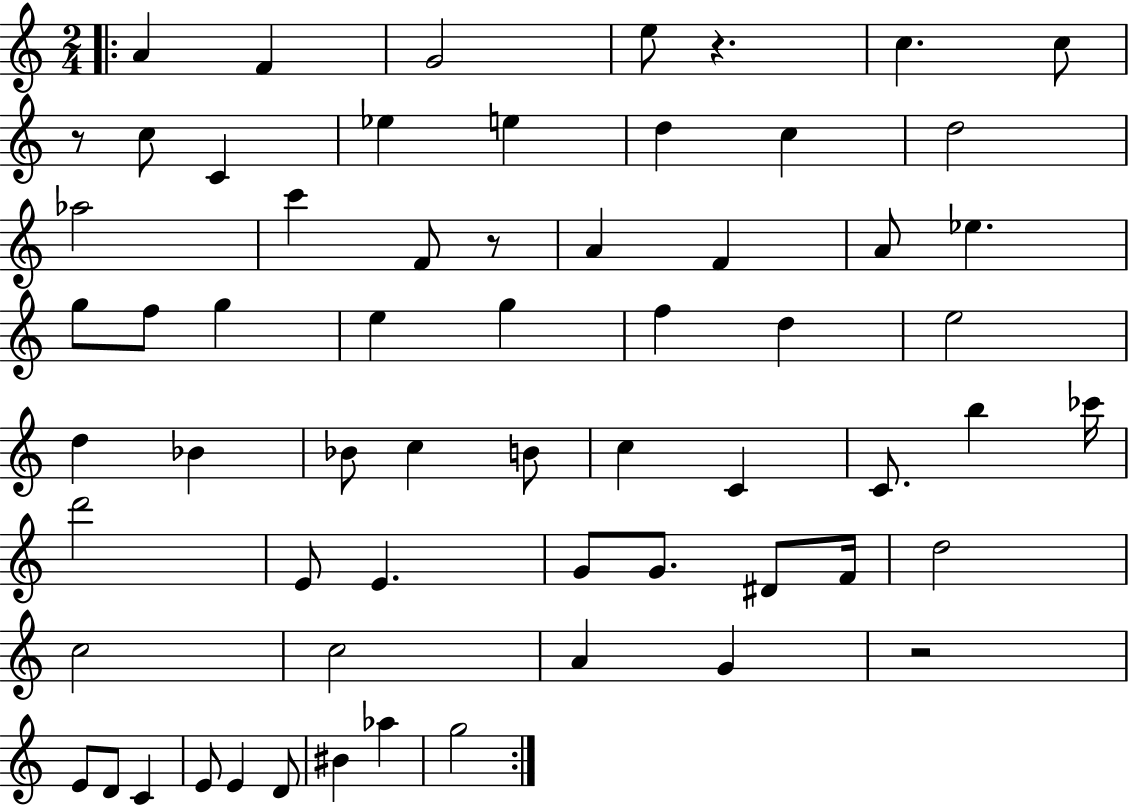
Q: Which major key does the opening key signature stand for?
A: C major